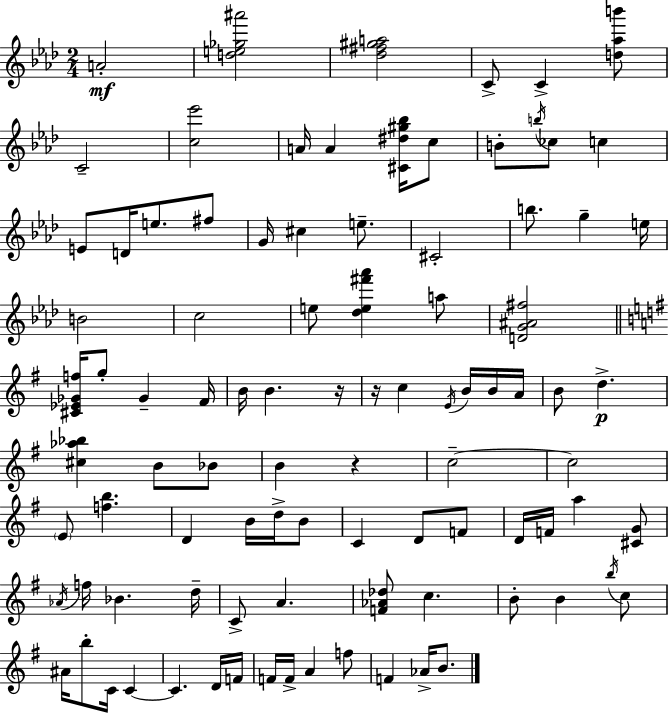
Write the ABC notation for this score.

X:1
T:
M:2/4
L:1/8
K:Fm
!mf!.=A4 | [=d=e_g^a']4 | [d^f^g=a]4 | !accent!C !accent!C2 [=da=b'] |
!tenuto!C4 | [ce']4 | =A/2 =A2 [^C^d^gb]/2 =c | .=B {/=b/2} _c =c2 |
=E =D/2 =e3/2 ^f | G/2 ^c2 !tenuto!=e3/2 | .^C4 | =b3/2 !tenuto!g2 =e/2 |
=B4 | c4 | =e [d=e^f'a']2 =a | [=DG^A^f]4 ||
K:Em
[^C_E_G=f]/2 .=g !tenuto!_G2 ^F/2 | B/2 B3 z/2 | z/2 c2 {/E/2} B/2 B/2 A/2 | B !p!!accent!d3 |
[^c_a_b]2 =B _B | B2 z2 | !tenuto!c4- | c4 |
E [=fb]3 | D2 B/2 !accent!d/2 B | C2 D =F | D/2 =F/2 a2 [^CG] |
{/_A/2} =f/2 _B3 !tenuto!d/2 | !accent!C A3 | [=F_A_d] c3 | .B B2 {/b/2} c |
^A/2 .b C/2 C2- | C3 D/2 =F/2 | =F/2 !accent!=F/2 A2 =f | =F2 !accent!_A/2 B3/2 |]